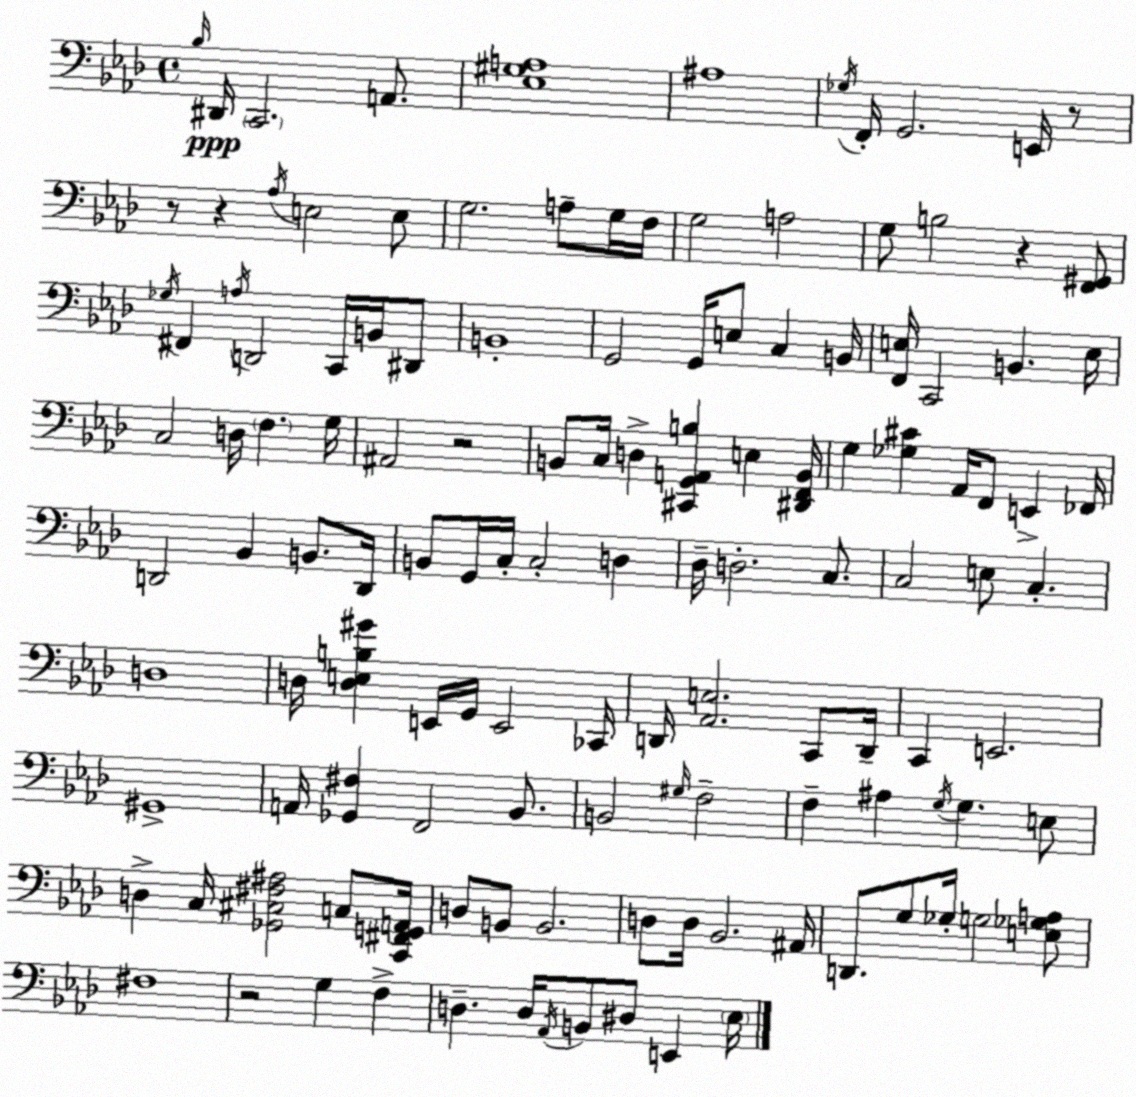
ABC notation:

X:1
T:
M:C
L:1/8
K:Ab clef=bass
{B,/2} !ppp!^D,,/2 C,,6 =A,,3/2 | [E,^G,=A,]8 | ^A,8 | {/_G,/2} .F,,/2 =G,,6 =E,,/2 z |
z z2 {/A,/2} =E,4 =E, | G,6 !tenuto!=A, G,/2 F,/2 | G,4 =A,4 | G, =B,4 z2 [F,,^G,,] |
{/_G,/2} ^F,,2 {/=A,/2} =D,,4 C,,/2 =B,,/2 ^D,, | .=B,,8 | G,,4 G,,/2 =E, C,2 =B,,/2 | [F,,=E,]/2 C,,4 =B,,3 =E,/2 |
C,4 =D,/2 F,3 G,/2 | ^A,,4 z4 | =B,, C,/2 !accent!=D,2 [^C,,G,,=A,,=B,]2 =E,2 [^D,,F,,=B,,]/2 | G,2 [_G,^C]2 A,,/2 F,, !accent!=E,,2 _F,,/2 |
=D,,4 B,,2 =B,,3/2 =D,,/2 | =B,, G,,/2 .C,/2 .C,4 =D,2 | !tenuto!D,/2 .=D,6 C,3/2 | C,4 =E, .C,3 |
=D,8 | =D,/2 [=D,=E,=B,^G]2 =E,,/2 =G,,/2 =E,,4 _C,,/2 | =D,,/2 [A,,=E,]6 C,, !tenuto!=D,,/2 | C,,2 =E,,6 |
!accent!^G,,8 | =A,,/2 [_G,,^F,]2 =F,,4 B,,3/2 | =B,,4 {^G,/2} !tenuto!F,4 | !tenuto!F,2 ^A,2 {/G,/2} G,3 =E, |
!accent!=D,2 C,/2 [_G,,^C,^F,^A,]4 =C, [=C,,^F,,=G,,=A,,]/2 | =D, =B,, =B,,6 | =D, =D,/2 B,,6 ^A,,/2 | =D,,3/2 G, ._G,/2 =G,4 [=E,_G,=A,] |
^F,8 | z4 G,2 !accent!F,2 | !tenuto!=D,3 =D,/2 {/A,,/2} =B,, ^D, =E,,2 _E,/2 |]